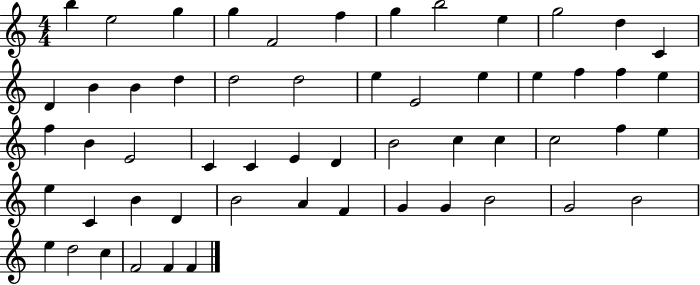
X:1
T:
M:4/4
L:1/8
K:C
b2 e4 g2 | g2 F4 f2 | g2 b4 e2 | g4 d2 C2 |
D2 B2 B2 d2 | d4 d4 | e2 E4 e2 | e2 f2 f2 e2 |
f2 B2 E4 | C2 C2 E2 D2 | B4 c2 c2 | c4 f2 e2 |
e2 C2 B2 D2 | B4 A2 F2 | G2 G2 B4 | G4 B4 |
e2 d4 c2 | F4 F2 F2 |]